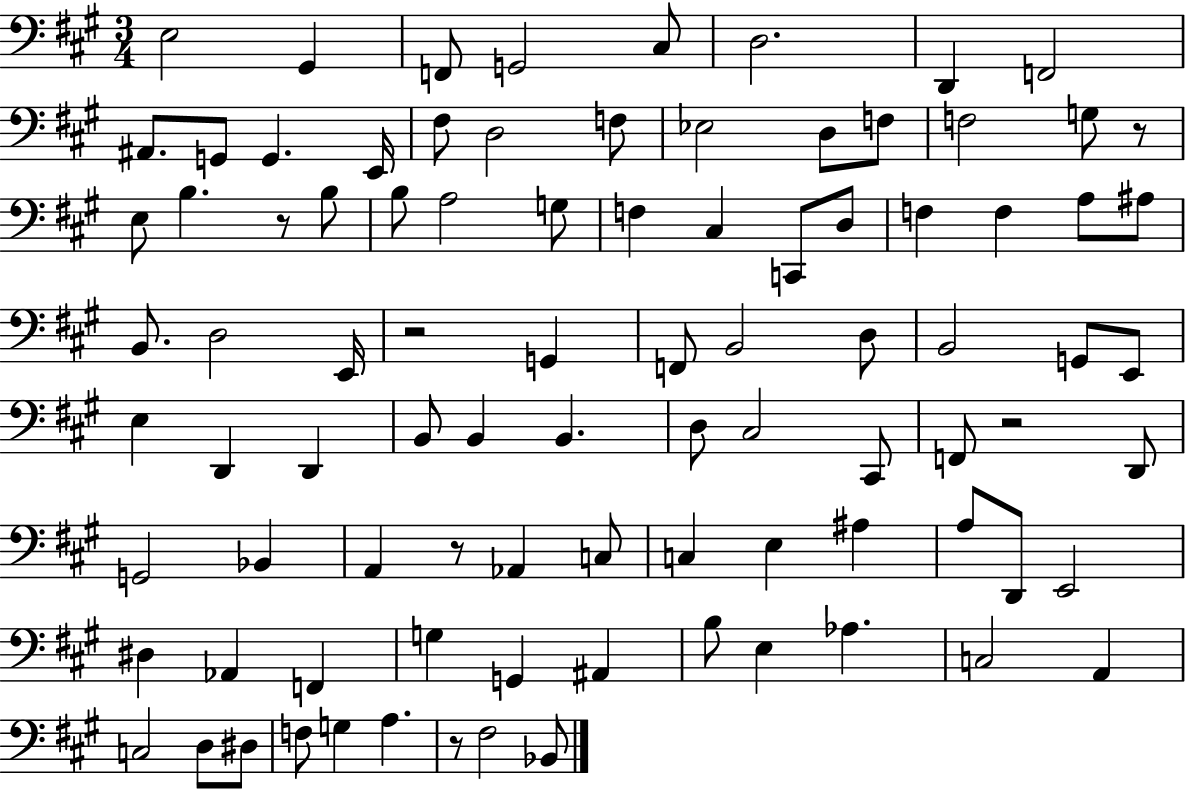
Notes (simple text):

E3/h G#2/q F2/e G2/h C#3/e D3/h. D2/q F2/h A#2/e. G2/e G2/q. E2/s F#3/e D3/h F3/e Eb3/h D3/e F3/e F3/h G3/e R/e E3/e B3/q. R/e B3/e B3/e A3/h G3/e F3/q C#3/q C2/e D3/e F3/q F3/q A3/e A#3/e B2/e. D3/h E2/s R/h G2/q F2/e B2/h D3/e B2/h G2/e E2/e E3/q D2/q D2/q B2/e B2/q B2/q. D3/e C#3/h C#2/e F2/e R/h D2/e G2/h Bb2/q A2/q R/e Ab2/q C3/e C3/q E3/q A#3/q A3/e D2/e E2/h D#3/q Ab2/q F2/q G3/q G2/q A#2/q B3/e E3/q Ab3/q. C3/h A2/q C3/h D3/e D#3/e F3/e G3/q A3/q. R/e F#3/h Bb2/e